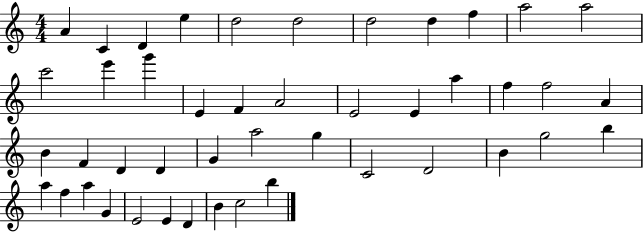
{
  \clef treble
  \numericTimeSignature
  \time 4/4
  \key c \major
  a'4 c'4 d'4 e''4 | d''2 d''2 | d''2 d''4 f''4 | a''2 a''2 | \break c'''2 e'''4 g'''4 | e'4 f'4 a'2 | e'2 e'4 a''4 | f''4 f''2 a'4 | \break b'4 f'4 d'4 d'4 | g'4 a''2 g''4 | c'2 d'2 | b'4 g''2 b''4 | \break a''4 f''4 a''4 g'4 | e'2 e'4 d'4 | b'4 c''2 b''4 | \bar "|."
}